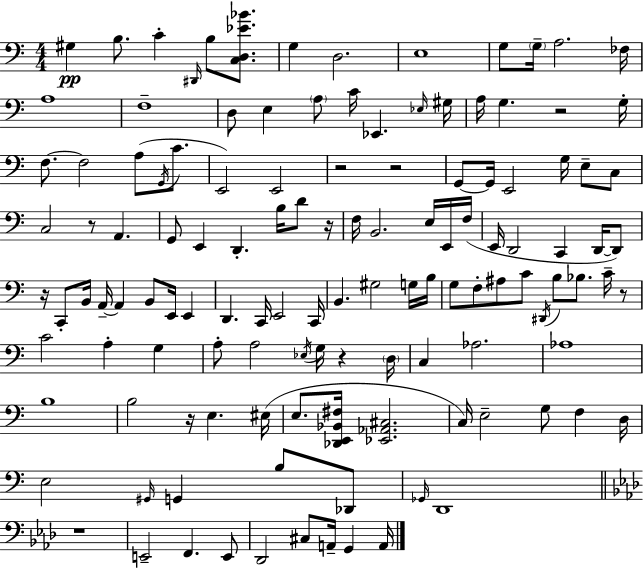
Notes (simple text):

G#3/q B3/e. C4/q {D#2/s} B3/e [C3,D3,Eb4,Bb4]/e. G3/q D3/h. E3/w G3/e G3/s A3/h. Fb3/s A3/w F3/w D3/e E3/q A3/e C4/s Eb2/q. {Eb3/s} G#3/s A3/s G3/q. R/h G3/s F3/e. F3/h A3/e {G2/s} C4/e. E2/h E2/h R/h R/h G2/e G2/s E2/h G3/s E3/e C3/e C3/h R/e A2/q. G2/e E2/q D2/q. B3/s D4/e R/s F3/s B2/h. E3/s E2/s F3/s E2/s D2/h C2/q D2/s D2/e R/s C2/e B2/s A2/s A2/q B2/e E2/s E2/q D2/q. C2/s E2/h C2/s B2/q. G#3/h G3/s B3/s G3/e F3/e A#3/e C4/e {D#2/s} B3/e Bb3/e. C4/s R/e C4/h A3/q G3/q A3/e A3/h {Eb3/s} G3/s R/q D3/s C3/q Ab3/h. Ab3/w B3/w B3/h R/s E3/q. E#3/s E3/e. [Db2,E2,Bb2,F#3]/s [Eb2,Ab2,C#3]/h. C3/s E3/h G3/e F3/q D3/s E3/h {G#2/s} G2/q B3/e Db2/e {Gb2/s} D2/w R/w E2/h F2/q. E2/e Db2/h C#3/e A2/s G2/q A2/s